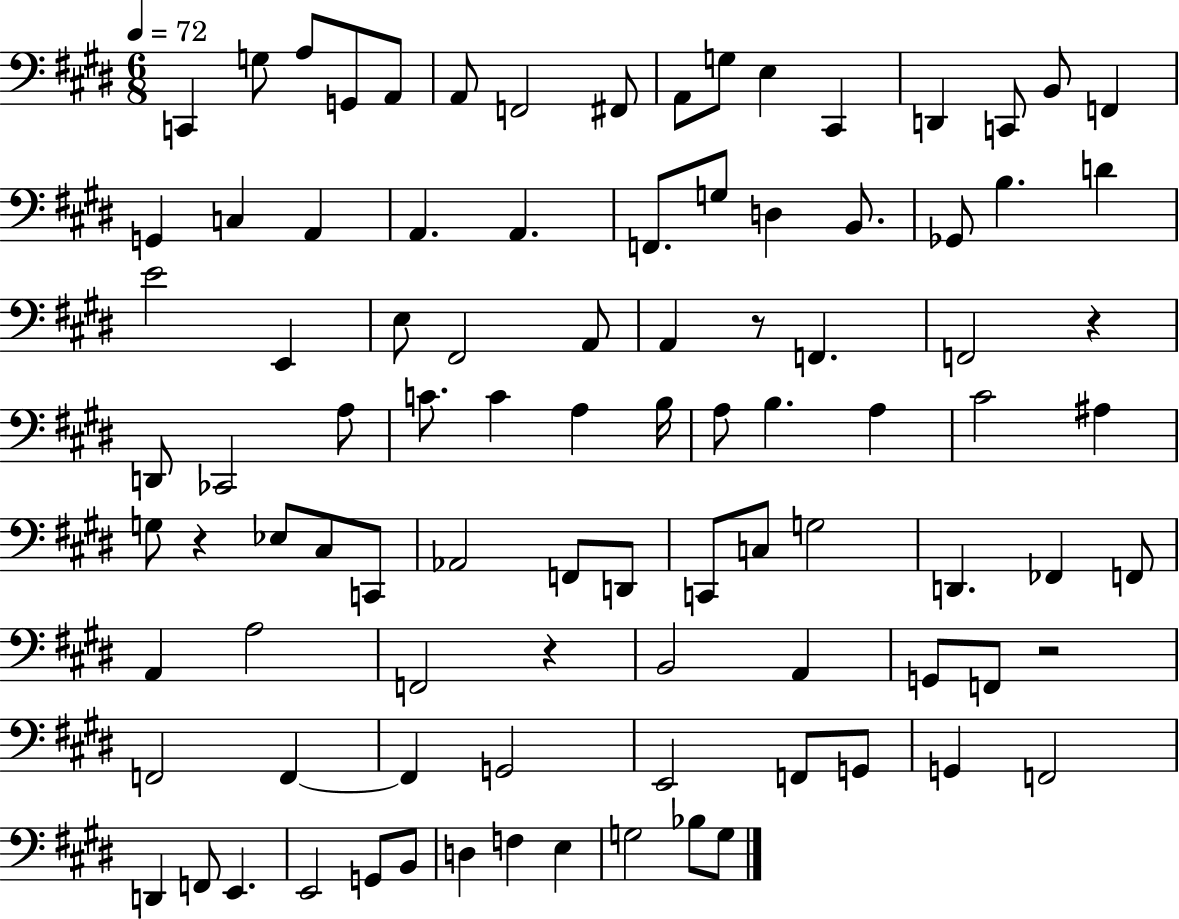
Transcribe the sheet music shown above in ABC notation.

X:1
T:
M:6/8
L:1/8
Q:1/4=72
K:E clef=bass
=C,,2 =G, A, =G,, A,, | A,, =F,,4 ^F,, | A,, =G, E,2 C,,2 | =D,,2 =C,, B,, =F,,2 |
=G,,2 =C,2 A,,2 | A,,3 A,,3 | =F,,3/2 =G, =D,2 B,,3/2 | _G,, B,3 =D2 |
E4 E,,2 | E, F,,4 A,, | A,,2 z =F,,3 | =F,,4 z2 |
=D,, _C,,4 A, | =C3/2 =C2 A,2 B,/2 | A, B,3 A,2 | C4 ^A,2 |
=G, z2 _E, C, =C,, | _A,,4 =F,, =D,, | =C,, =C, =G,4 | =D,,3 _F,,2 =F,, |
A,,2 A,4 | =F,,4 z2 | B,,4 A,,2 | =G,, =F,, z4 |
=F,,4 =F,,2- | =F,,2 =G,,4 | E,,4 =F,, =G,, | =G,,2 =F,,4 |
=D,,2 =F,, E,,3 | E,,4 =G,, B,, | =D,2 =F,2 E,2 | =G,4 _B, =G, |]